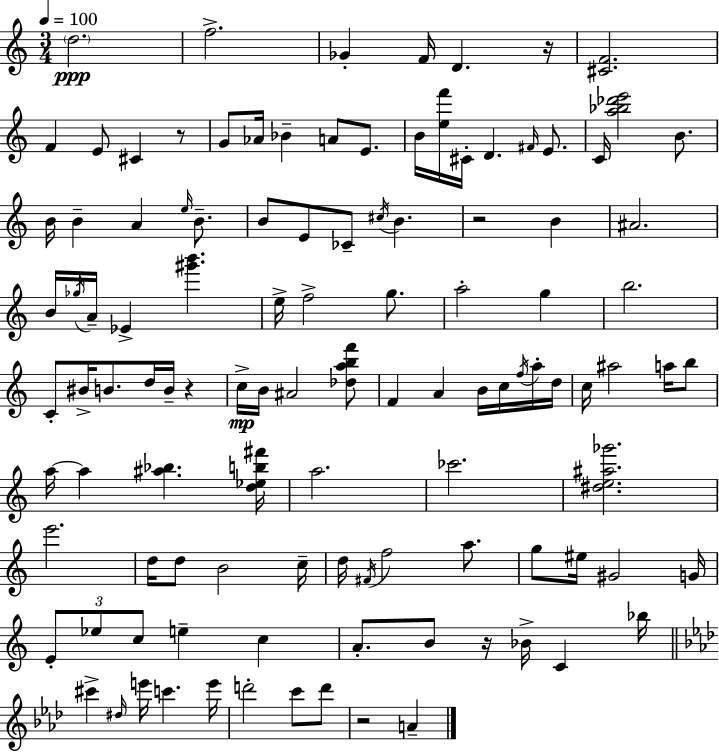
{
  \clef treble
  \numericTimeSignature
  \time 3/4
  \key c \major
  \tempo 4 = 100
  \parenthesize d''2.\ppp | f''2.-> | ges'4-. f'16 d'4. r16 | <cis' f'>2. | \break f'4 e'8 cis'4 r8 | g'8 aes'16 bes'4-- a'8 e'8. | b'16 <e'' f'''>16 cis'16-. d'4. \grace { fis'16 } e'8. | c'16 <a'' bes'' des''' e'''>2 b'8. | \break b'16 b'4-- a'4 \grace { e''16 } b'8.-- | b'8 e'8 ces'8-- \acciaccatura { cis''16 } b'4. | r2 b'4 | ais'2. | \break b'16 \acciaccatura { ges''16 } a'16-- ees'4-> <gis''' b'''>4. | e''16-> f''2-> g''8. | a''2-. g''4 | b''2. | \break c'8-. bis'16-> b'8. d''16 b'16-- r4 | c''16->\mp b'16 ais'2 <des'' a'' b'' f'''>8 | f'4 a'4 b'16 c''16 \acciaccatura { f''16 } a''16-. d''16 | c''16 ais''2 a''16 b''8 | \break a''16~ a''4 <ais'' bes''>4. <d'' ees'' b'' fis'''>16 | a''2. | ces'''2. | <dis'' e'' ais'' ges'''>2. | \break e'''2. | d''16 d''8 b'2 c''16-- | d''16 \acciaccatura { fis'16 } f''2 a''8. | g''8 eis''16 gis'2 g'16 | \break \tuplet 3/2 { e'8-. ees''8 c''8 } e''4-- c''4 | a'8.-. b'8 r16 bes'16-> c'4 bes''16 | \bar "||" \break \key aes \major cis'''4-> \grace { dis''16 } e'''16 c'''4. e'''16 | d'''2-. c'''8 d'''8 | r2 a'4-- | \bar "|."
}